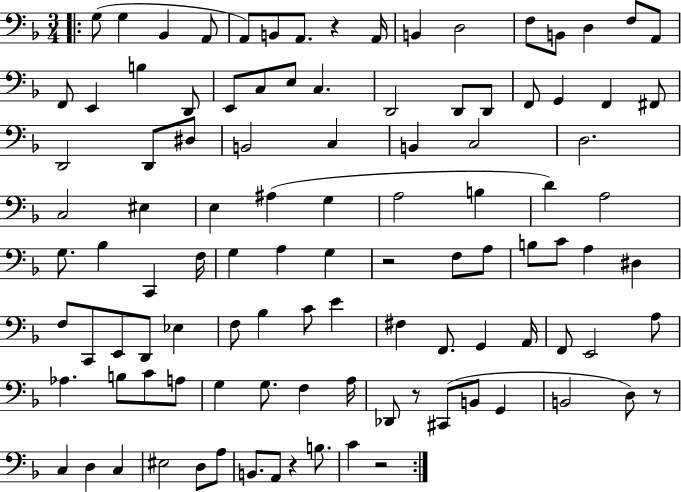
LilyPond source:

{
  \clef bass
  \numericTimeSignature
  \time 3/4
  \key f \major
  \repeat volta 2 { \bar ".|:" g8( g4 bes,4 a,8 | a,8) b,8 a,8. r4 a,16 | b,4 d2 | f8 b,8 d4 f8 a,8 | \break f,8 e,4 b4 d,8 | e,8 c8 e8 c4. | d,2 d,8 d,8 | f,8 g,4 f,4 fis,8 | \break d,2 d,8 dis8 | b,2 c4 | b,4 c2 | d2. | \break c2 eis4 | e4 ais4( g4 | a2 b4 | d'4) a2 | \break g8. bes4 c,4 f16 | g4 a4 g4 | r2 f8 a8 | b8 c'8 a4 dis4 | \break f8 c,8 e,8 d,8 ees4 | f8 bes4 c'8 e'4 | fis4 f,8. g,4 a,16 | f,8 e,2 a8 | \break aes4. b8 c'8 a8 | g4 g8. f4 a16 | des,8 r8 cis,8( b,8 g,4 | b,2 d8) r8 | \break c4 d4 c4 | eis2 d8 a8 | b,8. a,8 r4 b8. | c'4 r2 | \break }
}